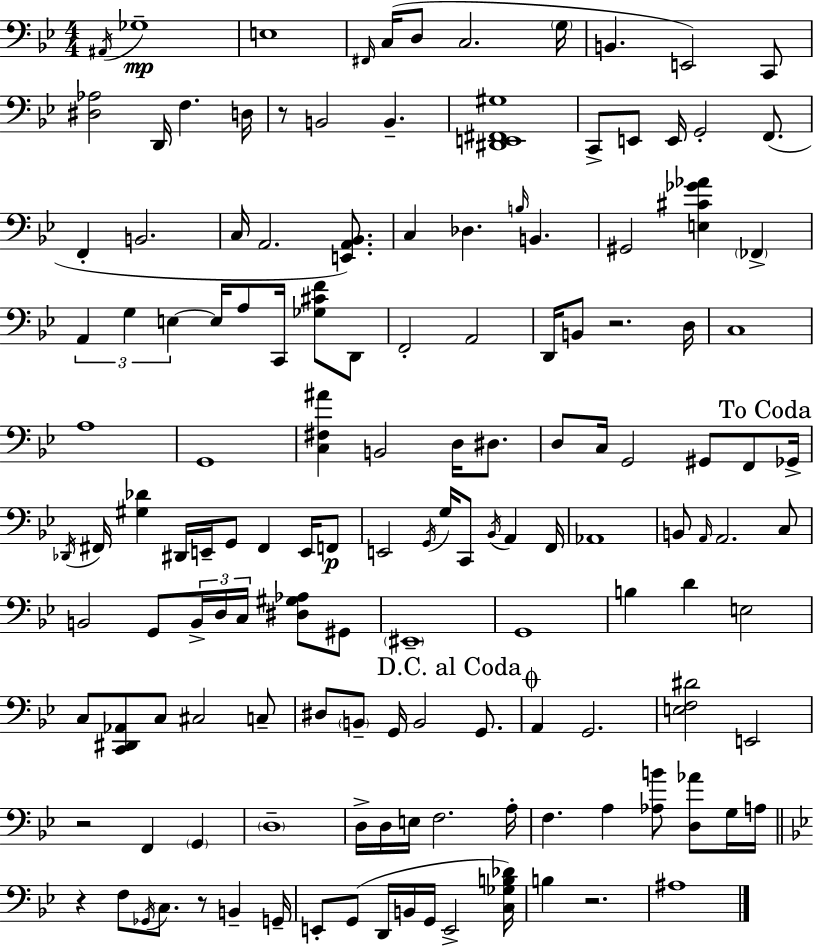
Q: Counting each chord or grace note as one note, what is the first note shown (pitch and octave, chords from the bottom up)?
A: A#2